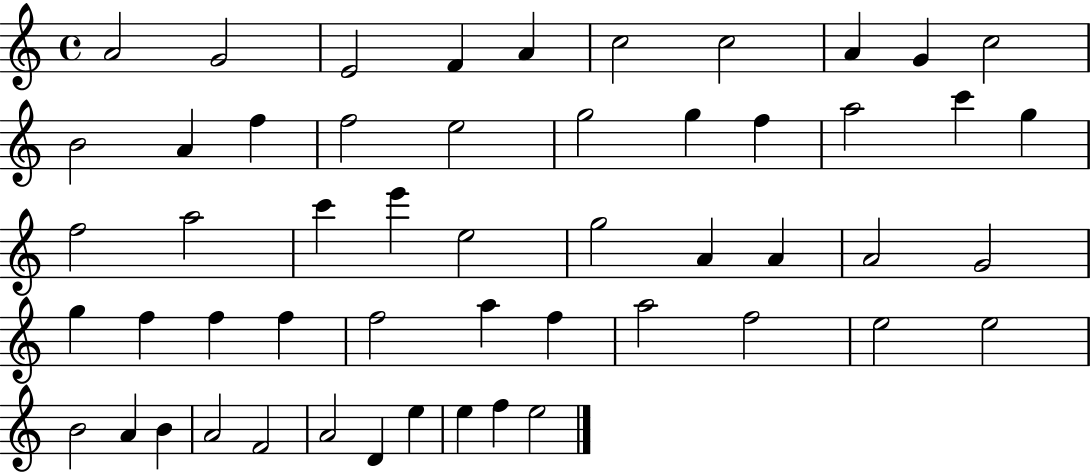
{
  \clef treble
  \time 4/4
  \defaultTimeSignature
  \key c \major
  a'2 g'2 | e'2 f'4 a'4 | c''2 c''2 | a'4 g'4 c''2 | \break b'2 a'4 f''4 | f''2 e''2 | g''2 g''4 f''4 | a''2 c'''4 g''4 | \break f''2 a''2 | c'''4 e'''4 e''2 | g''2 a'4 a'4 | a'2 g'2 | \break g''4 f''4 f''4 f''4 | f''2 a''4 f''4 | a''2 f''2 | e''2 e''2 | \break b'2 a'4 b'4 | a'2 f'2 | a'2 d'4 e''4 | e''4 f''4 e''2 | \break \bar "|."
}